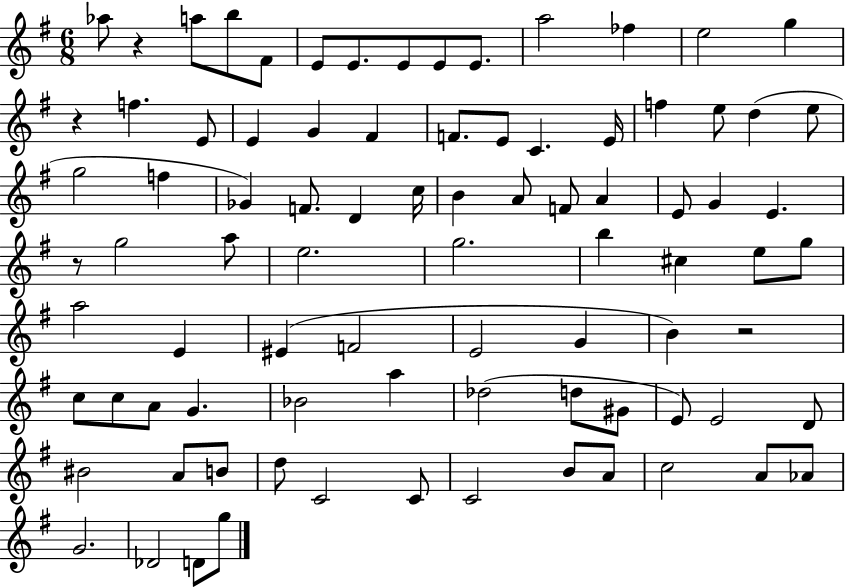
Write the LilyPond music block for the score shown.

{
  \clef treble
  \numericTimeSignature
  \time 6/8
  \key g \major
  aes''8 r4 a''8 b''8 fis'8 | e'8 e'8. e'8 e'8 e'8. | a''2 fes''4 | e''2 g''4 | \break r4 f''4. e'8 | e'4 g'4 fis'4 | f'8. e'8 c'4. e'16 | f''4 e''8 d''4( e''8 | \break g''2 f''4 | ges'4) f'8. d'4 c''16 | b'4 a'8 f'8 a'4 | e'8 g'4 e'4. | \break r8 g''2 a''8 | e''2. | g''2. | b''4 cis''4 e''8 g''8 | \break a''2 e'4 | eis'4( f'2 | e'2 g'4 | b'4) r2 | \break c''8 c''8 a'8 g'4. | bes'2 a''4 | des''2( d''8 gis'8 | e'8) e'2 d'8 | \break bis'2 a'8 b'8 | d''8 c'2 c'8 | c'2 b'8 a'8 | c''2 a'8 aes'8 | \break g'2. | des'2 d'8 g''8 | \bar "|."
}